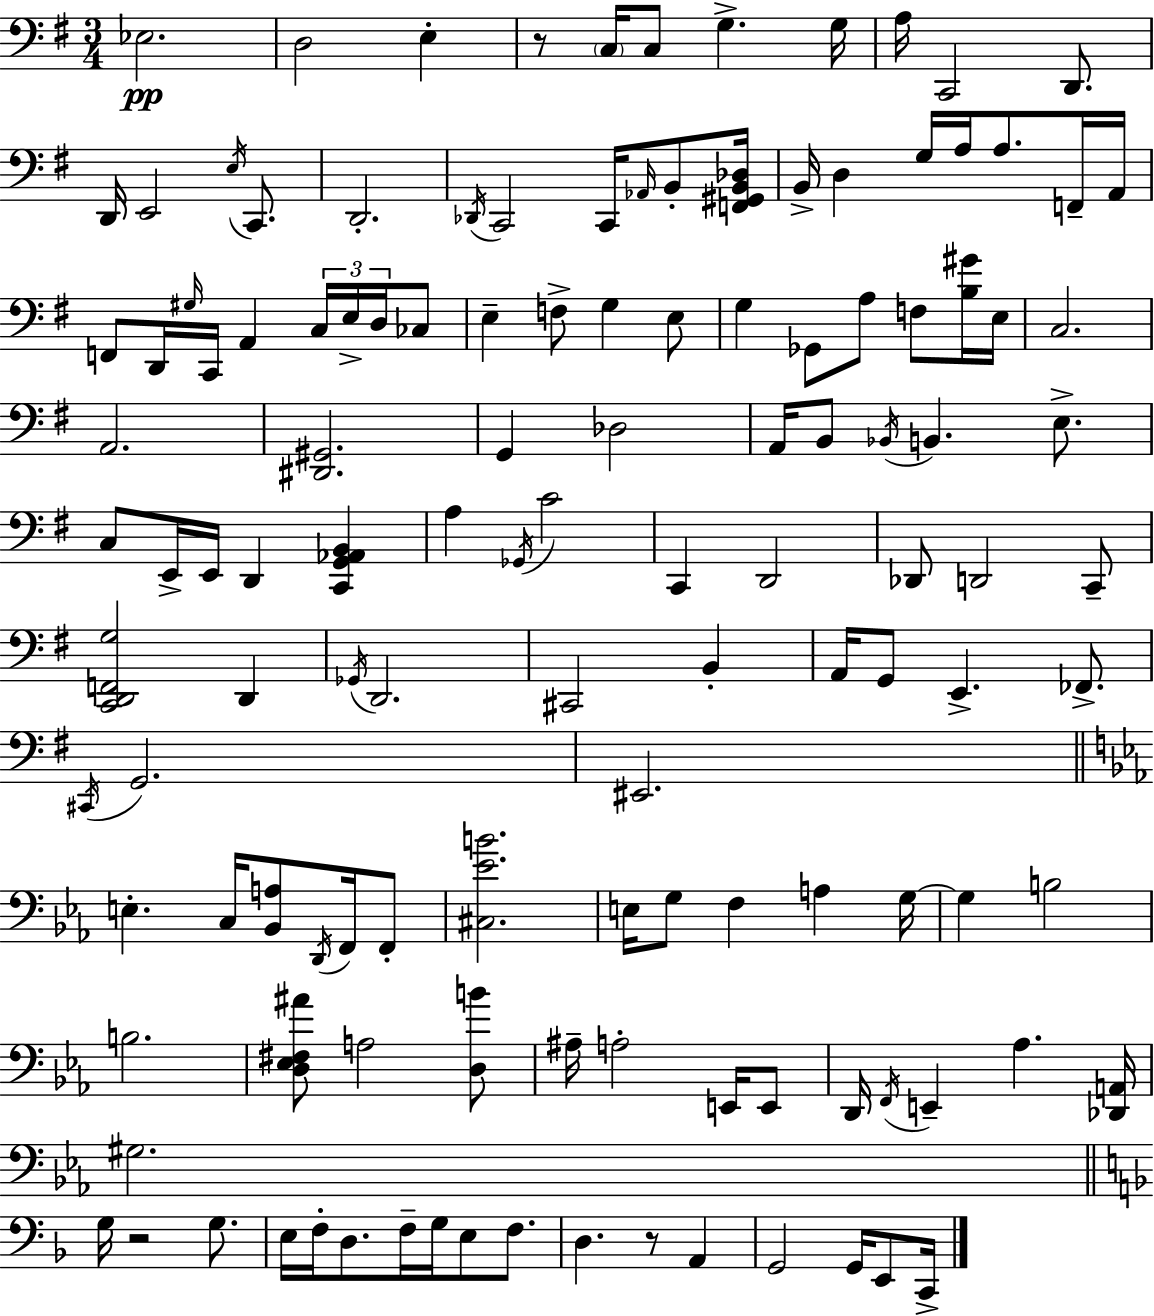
X:1
T:
M:3/4
L:1/8
K:Em clef=bass
!pp!_E,6 | D,4 .E,2 | z C,/2 C, !accent!G,3 G,/2 | A,/2 C,,4 D,,3/2 |
D,,/2 E,,4 {/E,/2} C,,3/2 | .D,,6 | {/_D,,/2} C,,4 C,,/2 {_A,,/2} .B,, [=F,,^G,,B,,_D,]/2 | !accent!B,,/2 D,2 G,/2 A,/2 A,3/2 !tenuto!=F,,/2 A,,/2 |
=F,, D,,/2 {^G,/2} C,,/2 A,,2 (3C,/2 !accent!E,/2 D,/2 _C, | !tenuto!E,2 !accent!=F, G,2 E, | G,2 _G,, A, =F, [B,^G]/2 E,/2 | C,6 |
A,,6 | [^D,,^G,,]6 | G,,2 _D,4 | A,,/2 B,, {/_B,,/2} =B,,3 !accent!E,3/2 |
C, !accent!E,,/2 E,,/2 D,,2 [C,,G,,_A,,B,,]2 | A,2 {/_G,,/2} C4 | C,,2 D,,4 | _D,, =D,,4 !tenuto!C,, |
[C,,D,,=F,,G,]4 D,,2 | {/_G,,/2} D,,6 | ^C,,4 .B,,2 | A,,/2 G,, !accent!E,,3 !accent!_F,,3/2 |
{/^C,,/2} G,,6 | ^E,,6 ||
K:Cm clef=bass
.=E,3 C,/2 [B,,=A,] {/D,,/2} F,,/2 .F,, | [^C,E=B]6 | =E,/2 G, F,2 =A,2 G,/2- | G,2 =B,4 |
=B,6 | [D,E,^F,^A] =A,4 [D,=B] | !tenuto!^A,/2 .=A,4 =E,,/2 =E,, | D,,/2 {/F,,/2} !tenuto!=E,,2 A,3 [_D,,=A,,]/2 |
^G,6 ||
K:F clef=bass
G,/2 z4 G,3/2 | E,/2 .F,/2 D,3/2 !tenuto!F,/2 G,/2 E, F,3/2 | D,3 z A,,2 | G,,4 G,,/2 E,, !accent!C,,/2 |]